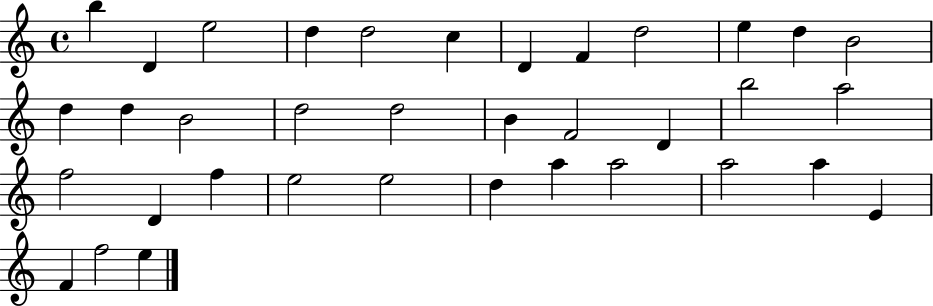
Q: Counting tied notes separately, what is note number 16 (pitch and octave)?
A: D5